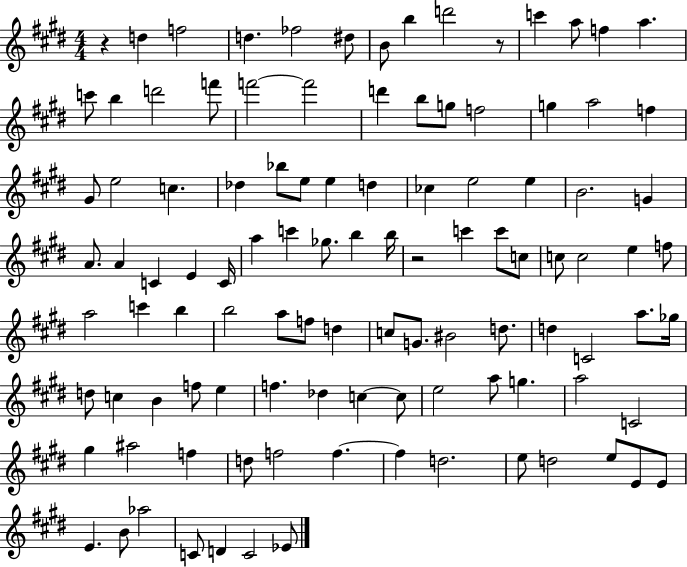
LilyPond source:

{
  \clef treble
  \numericTimeSignature
  \time 4/4
  \key e \major
  r4 d''4 f''2 | d''4. fes''2 dis''8 | b'8 b''4 d'''2 r8 | c'''4 a''8 f''4 a''4. | \break c'''8 b''4 d'''2 f'''8 | f'''2~ f'''2 | d'''4 b''8 g''8 f''2 | g''4 a''2 f''4 | \break gis'8 e''2 c''4. | des''4 bes''8 e''8 e''4 d''4 | ces''4 e''2 e''4 | b'2. g'4 | \break a'8. a'4 c'4 e'4 c'16 | a''4 c'''4 ges''8. b''4 b''16 | r2 c'''4 c'''8 c''8 | c''8 c''2 e''4 f''8 | \break a''2 c'''4 b''4 | b''2 a''8 f''8 d''4 | c''8 g'8. bis'2 d''8. | d''4 c'2 a''8. ges''16 | \break d''8 c''4 b'4 f''8 e''4 | f''4. des''4 c''4~ c''8 | e''2 a''8 g''4. | a''2 c'2 | \break gis''4 ais''2 f''4 | d''8 f''2 f''4.~ | f''4 d''2. | e''8 d''2 e''8 e'8 e'8 | \break e'4. b'8 aes''2 | c'8 d'4 c'2 ees'8 | \bar "|."
}